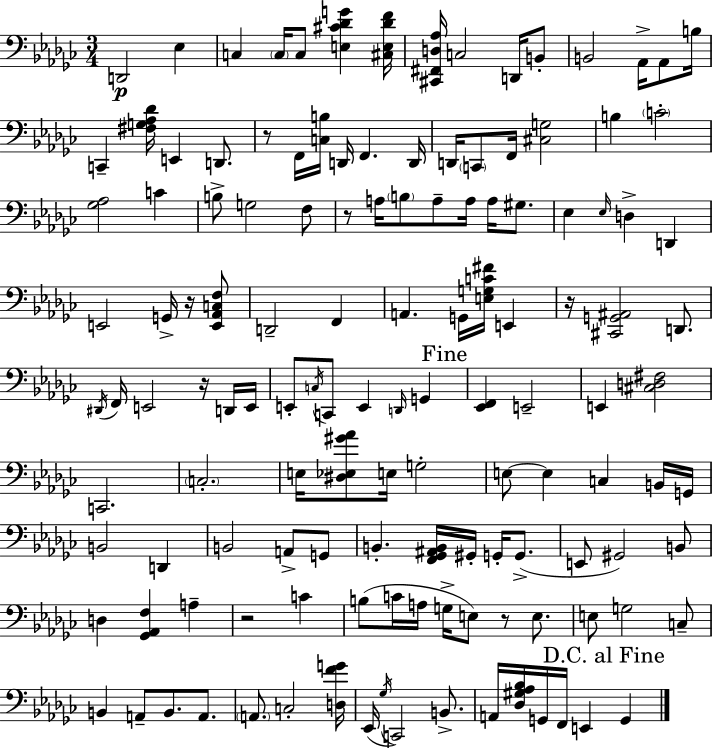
X:1
T:
M:3/4
L:1/8
K:Ebm clef=bass
!p!=D,,4 E,2 | =C,2 =C,/2 =C, [=E,^CD=G]2 [^C,=E,DF]/2 | [^C,,^F,,=D,A,]/2 =C,4 =D,,/2 .=B,, | =B,,4 !accent!A,,/2 A,, =B,/2 |
!tenuto!=C,,2 [^F,=G,A,D]/2 =E,,2 =D,,3/2 | z F,,/2 [=C,=B,]/2 =D,,/2 F,,3 =D,,/2 | =D,,/2 =C,, F,,/2 [^C,=G,]4 | =B,2 .=C4 |
[G,A,]4 =C2 | !accent!=B, =G,4 F, | z =A,/2 =B, !tenuto!=A, =A,/2 =A,/2 ^G,3/2 | E,2 {E,/2} !accent!=D,2 =D,,2 |
=E,,4 !accent!=G,,/2 z/2 [=E,,A,,=C,F,] | !tenuto!=D,,4 F,,2 | =A,,3 =G,,/2 [=E,=G,=C^F]/2 =E,,2 | z/2 [^C,,=G,,^A,,]4 =D,,3/2 |
{/^D,,/2} F,,/2 =E,,4 z/2 =D,,/2 =E,,/2 | .=E,, {/=C,/2} =C,, =E,,2 {=D,,/2} =G,,2 "^Fine"| [E,,F,,]2 !tenuto!=E,,4 | =E,,2 [^C,=D,^F,]4 |
=C,,6 | .=C,6 | =E,/2 [^D,_E,^GA] =E,/2 .=G,4 | =E,- =E,2 =C,2 =B,,/2 =G,,/2 |
=B,,4 =D,,2 | =B,,4 !accent!=A,, =G,, | .=B,,3 [F,,G,,^A,,=B,,]/2 .^G,,/2 .=G,,/2 (!accent!=G,,3/2 | =E,, ^G,,4) =B,, |
=D,2 [G,,A,,F,]2 !tenuto!=A,2 | z4 =C2 | (=B, =C/2 =A,/2 !accent!=G,/2 =E,) z =E,3/2 | =E, =G,4 !tenuto!=C, |
=B,,2 !tenuto!=A,, =B,,3/2 =A,,3/2 | =A,,3/2 .=C,4 [=D,F=G]/2 | (E,,/2 {/G,/2} =C,,4) !accent!=B,,3/2 | =A,,/2 [D,^G,_A,B,]/2 =G,,/2 F,,/2 =E,,2 =G,,2 "^D.C. al Fine"|]